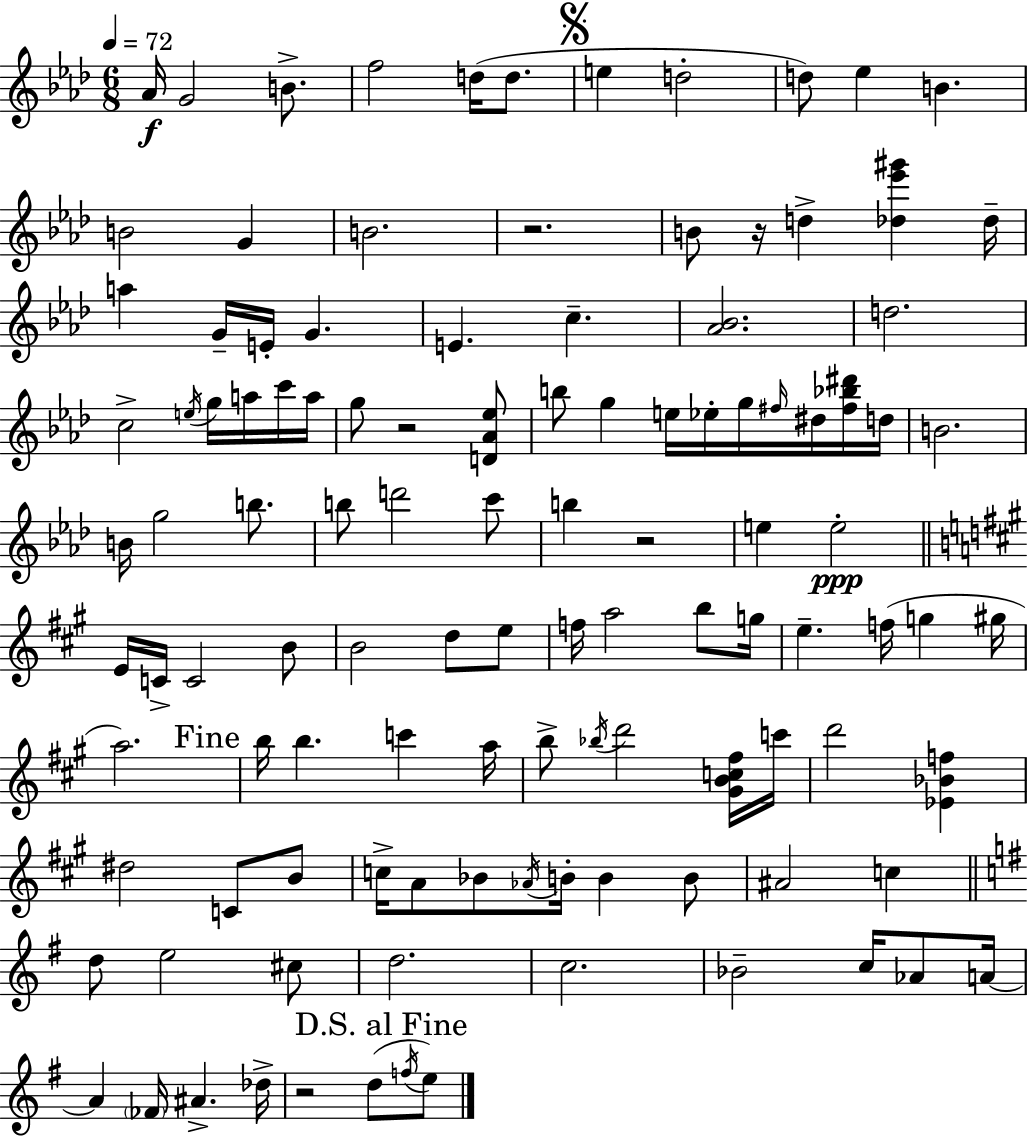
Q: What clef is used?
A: treble